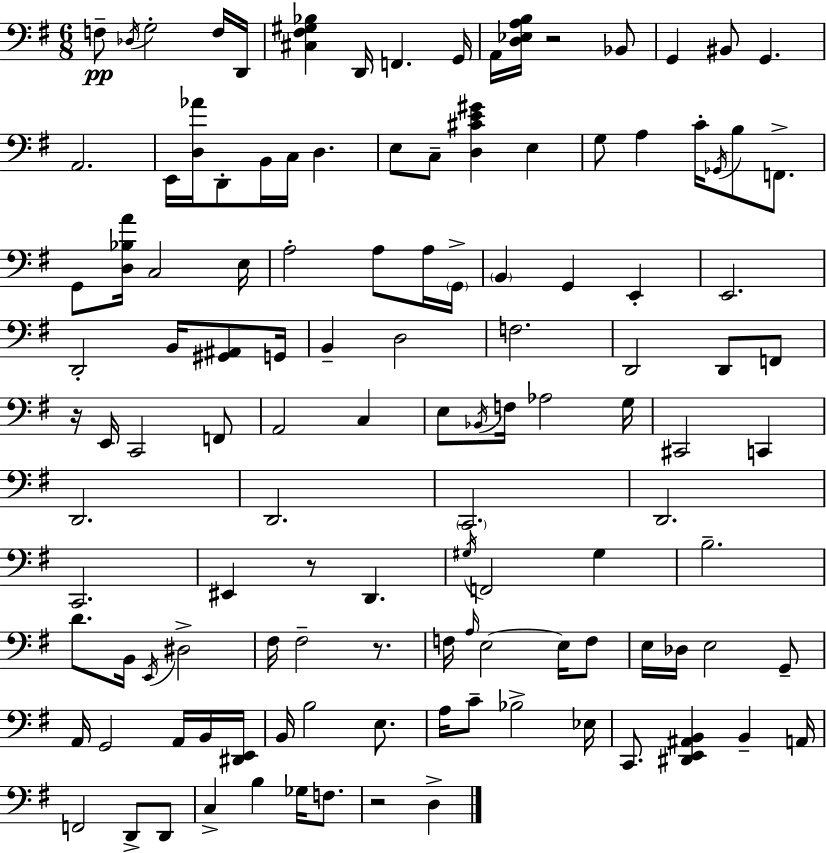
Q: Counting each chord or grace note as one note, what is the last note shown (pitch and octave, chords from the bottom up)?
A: D3